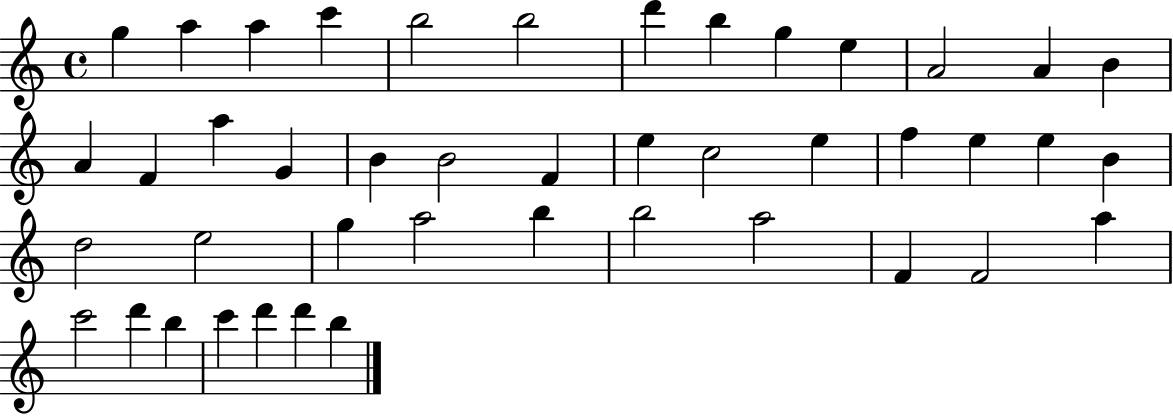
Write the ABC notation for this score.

X:1
T:
M:C
L:1/8
K:C
g2 a2 a2 c'2 | b4 b4 | d'2 b2 g2 e2 | A4 A2 B2 |
A2 F2 a2 G2 | B2 B4 F2 | e2 c4 e2 | f2 e2 e2 B2 |
d4 e4 | g2 a4 b2 | b4 a4 | F2 F4 a2 |
c'4 d'2 b2 | c'2 d'2 d'2 b2 |]